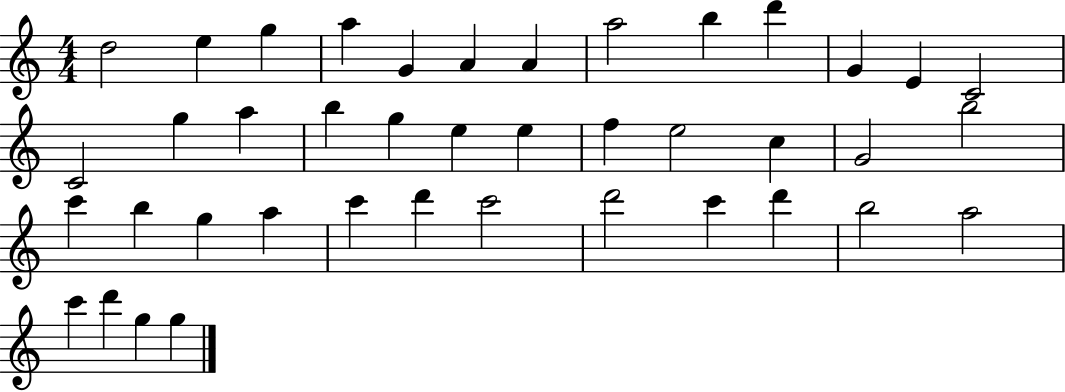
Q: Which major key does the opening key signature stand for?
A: C major